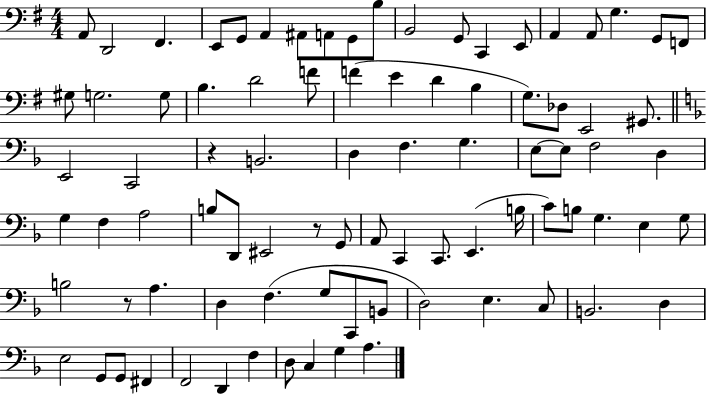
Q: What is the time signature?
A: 4/4